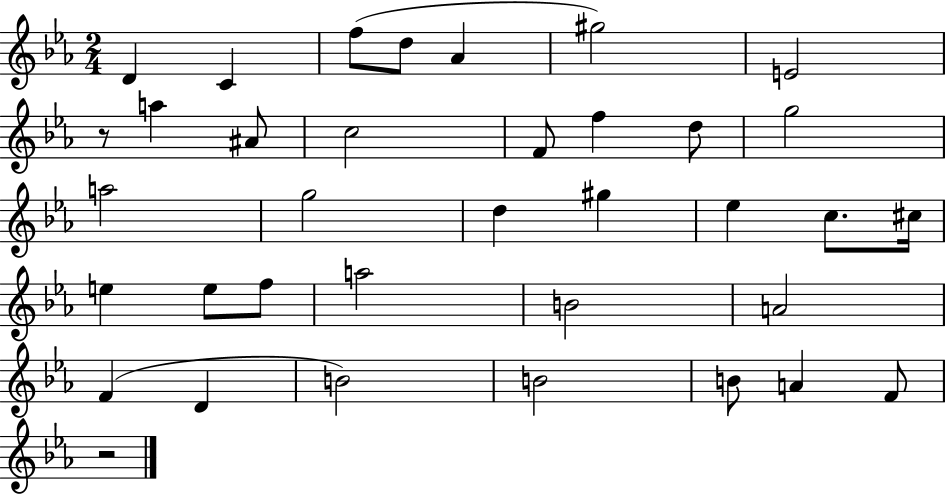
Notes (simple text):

D4/q C4/q F5/e D5/e Ab4/q G#5/h E4/h R/e A5/q A#4/e C5/h F4/e F5/q D5/e G5/h A5/h G5/h D5/q G#5/q Eb5/q C5/e. C#5/s E5/q E5/e F5/e A5/h B4/h A4/h F4/q D4/q B4/h B4/h B4/e A4/q F4/e R/h